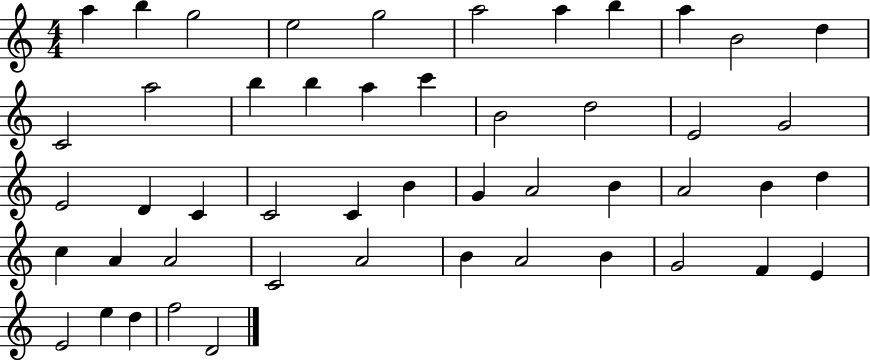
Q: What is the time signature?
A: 4/4